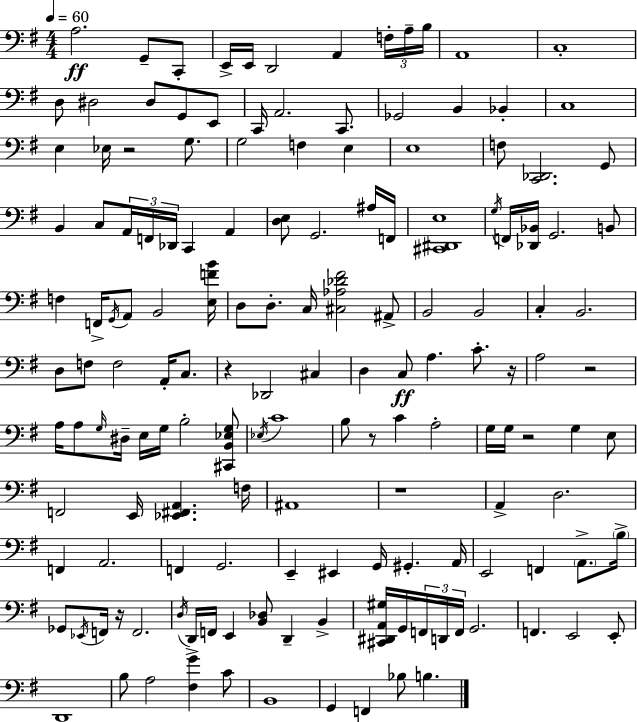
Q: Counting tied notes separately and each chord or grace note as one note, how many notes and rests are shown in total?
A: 153